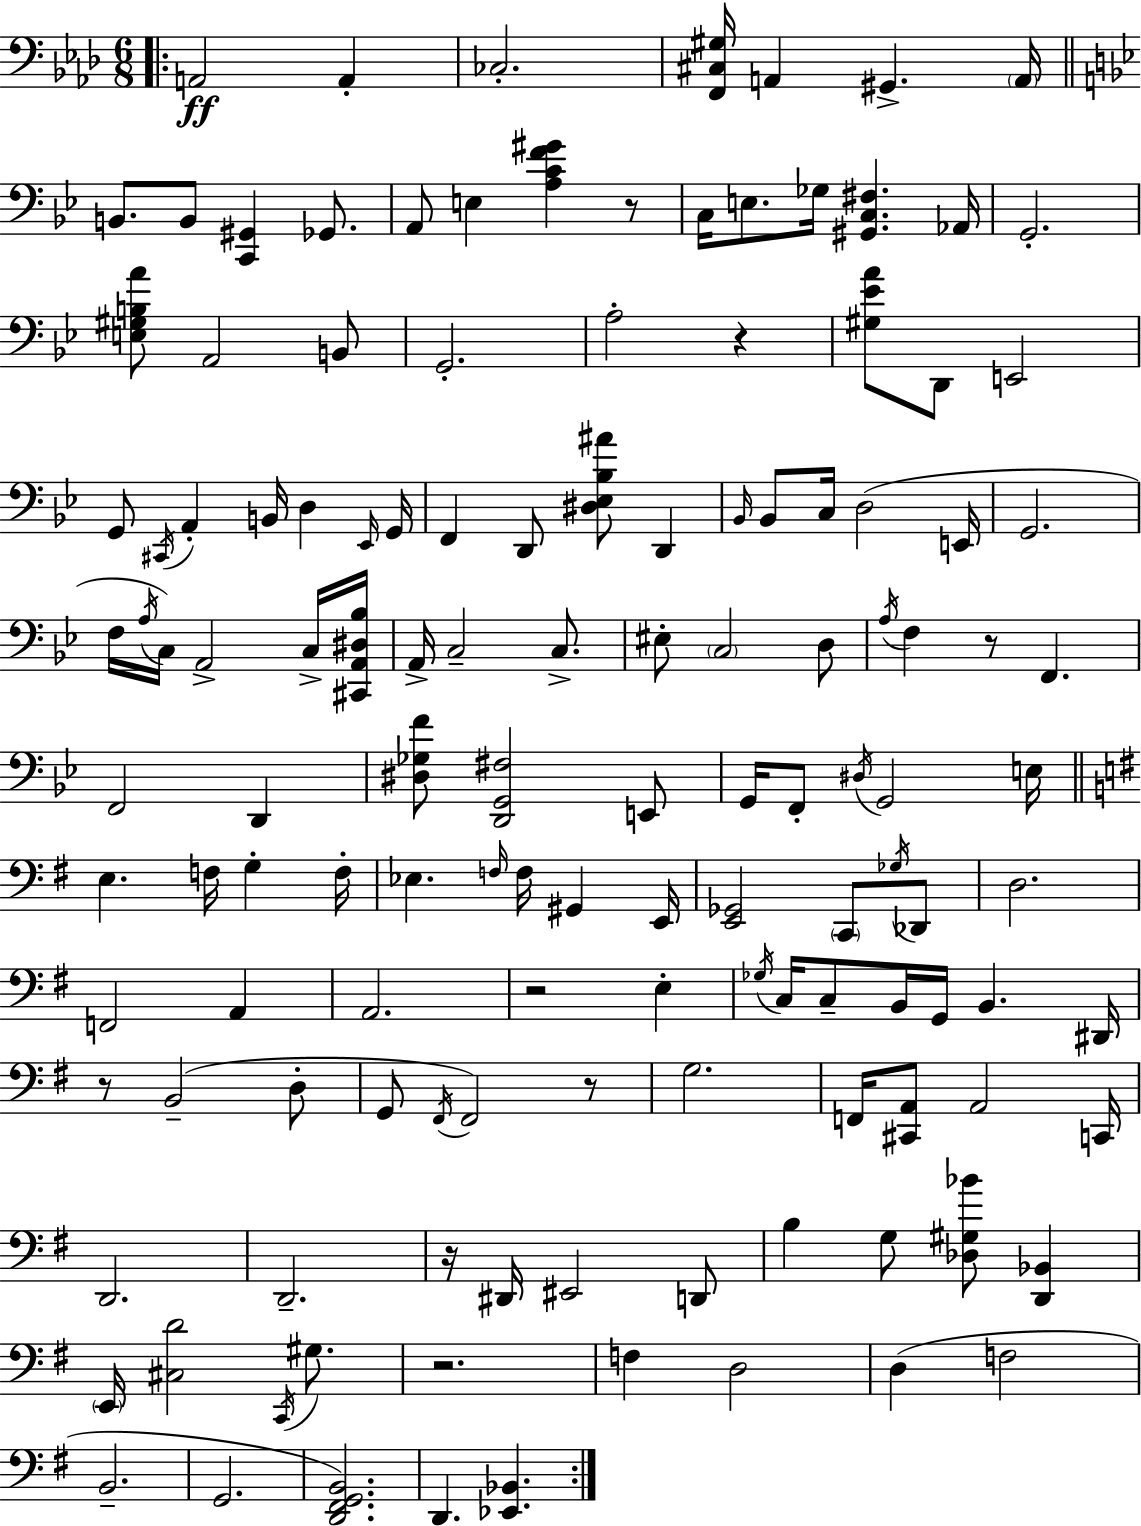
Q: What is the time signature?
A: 6/8